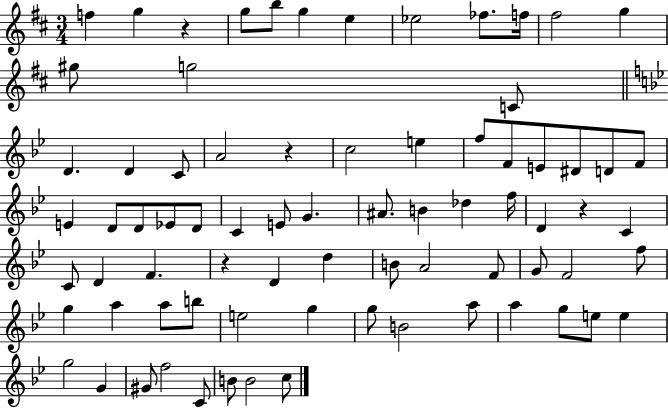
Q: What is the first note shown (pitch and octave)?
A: F5